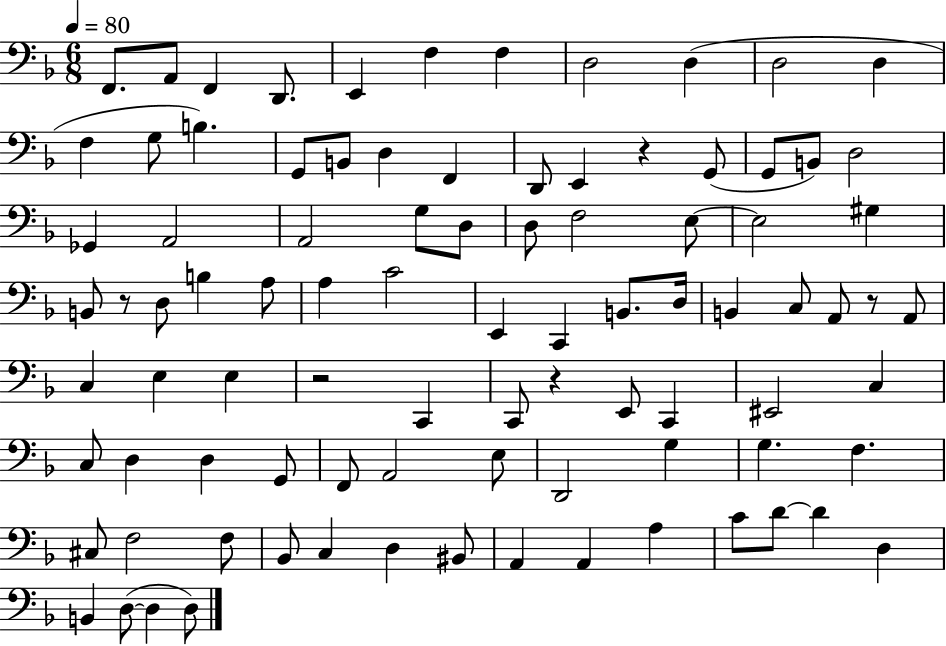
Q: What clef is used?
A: bass